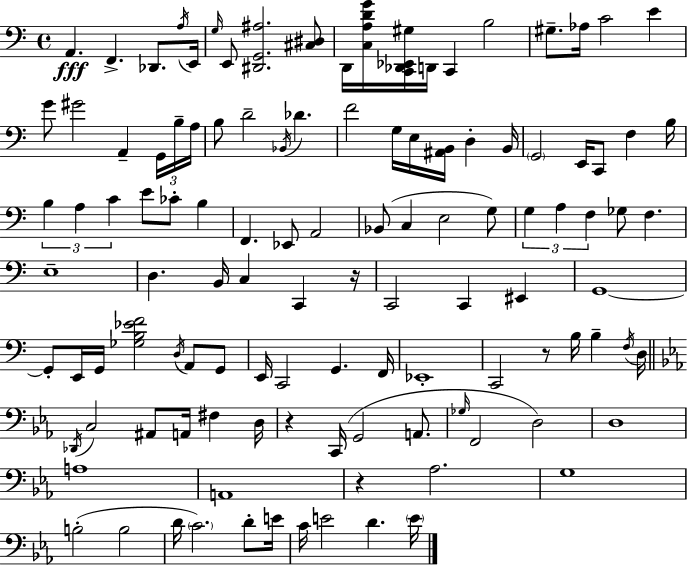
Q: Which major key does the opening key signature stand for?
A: C major